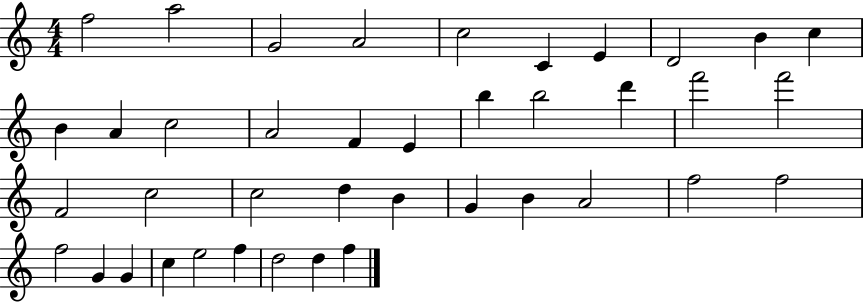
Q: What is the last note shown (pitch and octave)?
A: F5